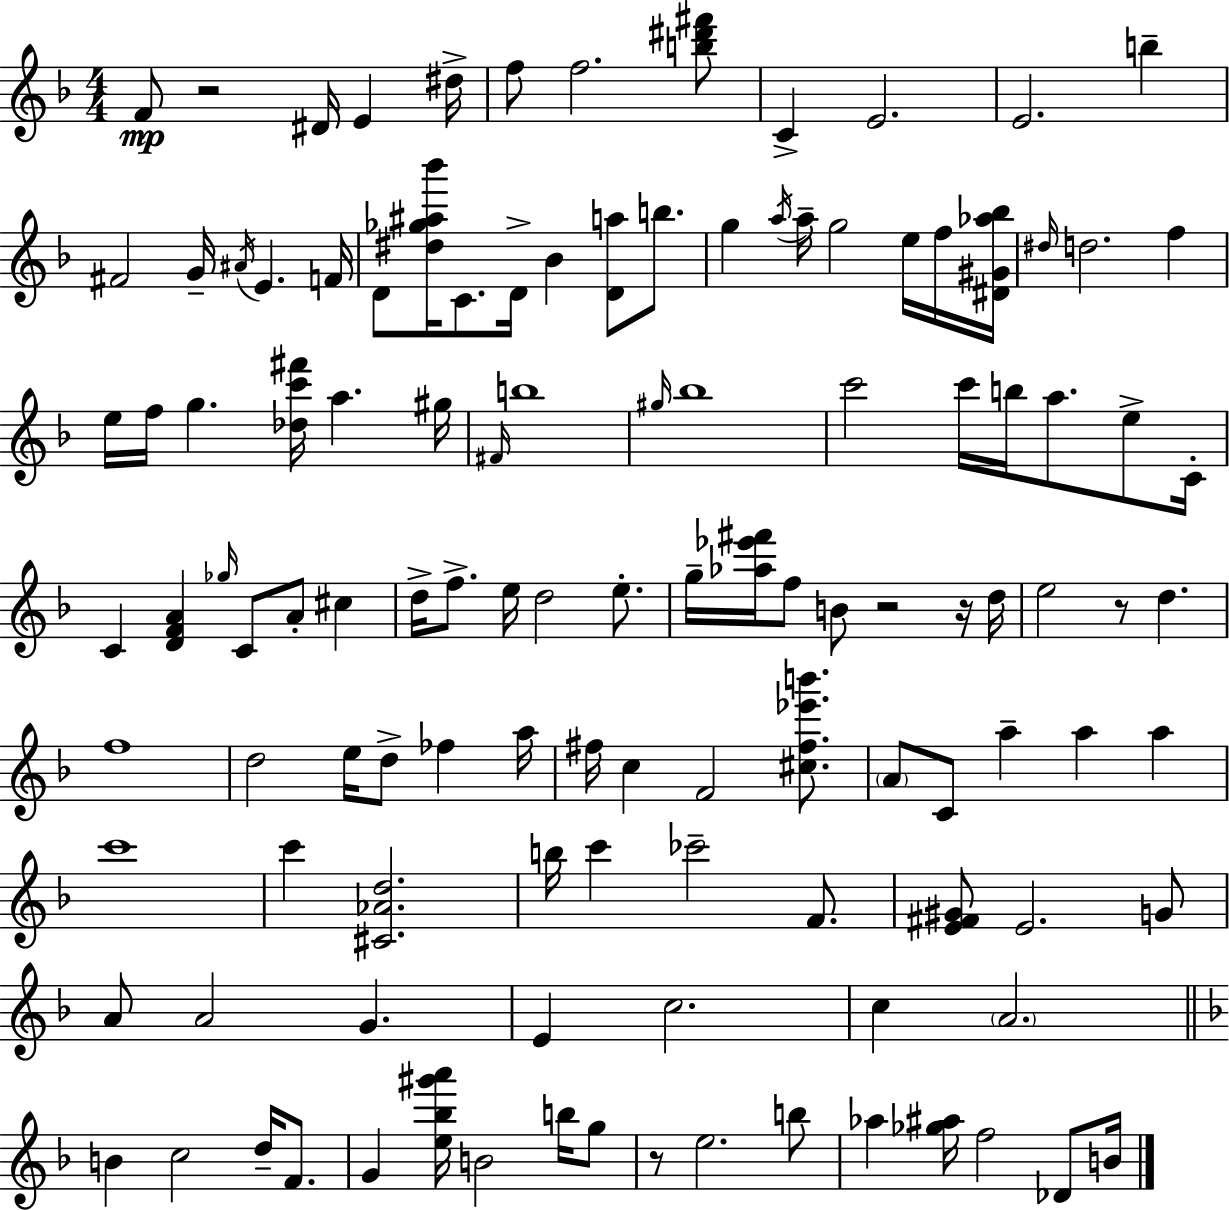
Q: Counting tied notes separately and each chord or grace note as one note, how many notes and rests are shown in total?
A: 120